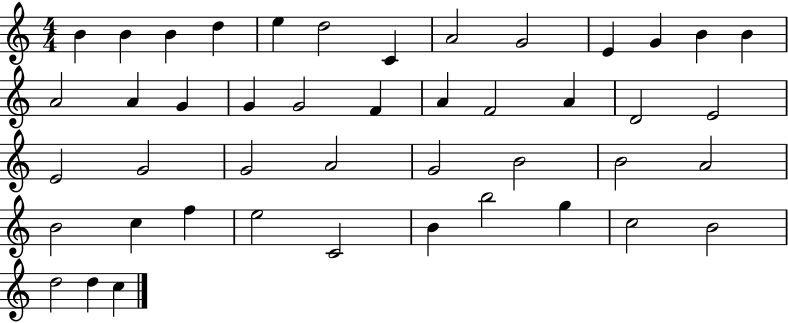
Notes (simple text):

B4/q B4/q B4/q D5/q E5/q D5/h C4/q A4/h G4/h E4/q G4/q B4/q B4/q A4/h A4/q G4/q G4/q G4/h F4/q A4/q F4/h A4/q D4/h E4/h E4/h G4/h G4/h A4/h G4/h B4/h B4/h A4/h B4/h C5/q F5/q E5/h C4/h B4/q B5/h G5/q C5/h B4/h D5/h D5/q C5/q